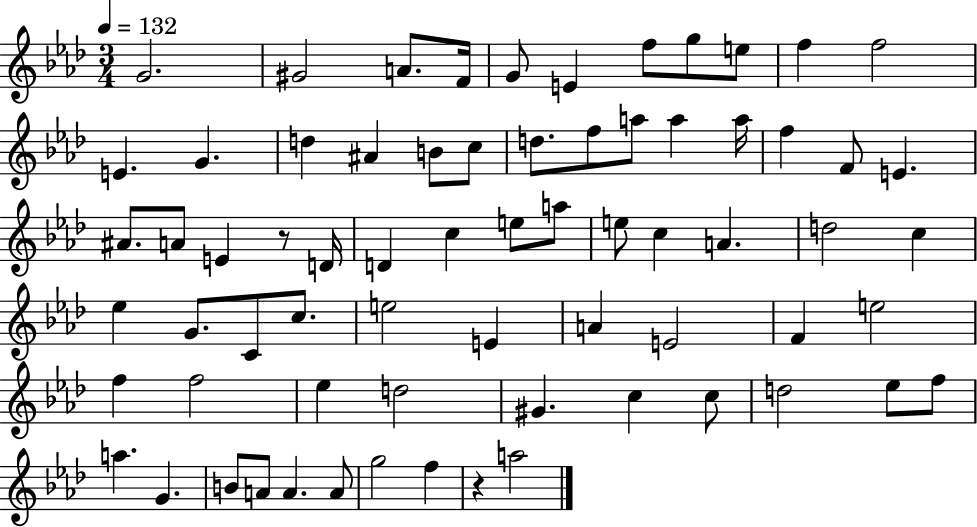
G4/h. G#4/h A4/e. F4/s G4/e E4/q F5/e G5/e E5/e F5/q F5/h E4/q. G4/q. D5/q A#4/q B4/e C5/e D5/e. F5/e A5/e A5/q A5/s F5/q F4/e E4/q. A#4/e. A4/e E4/q R/e D4/s D4/q C5/q E5/e A5/e E5/e C5/q A4/q. D5/h C5/q Eb5/q G4/e. C4/e C5/e. E5/h E4/q A4/q E4/h F4/q E5/h F5/q F5/h Eb5/q D5/h G#4/q. C5/q C5/e D5/h Eb5/e F5/e A5/q. G4/q. B4/e A4/e A4/q. A4/e G5/h F5/q R/q A5/h